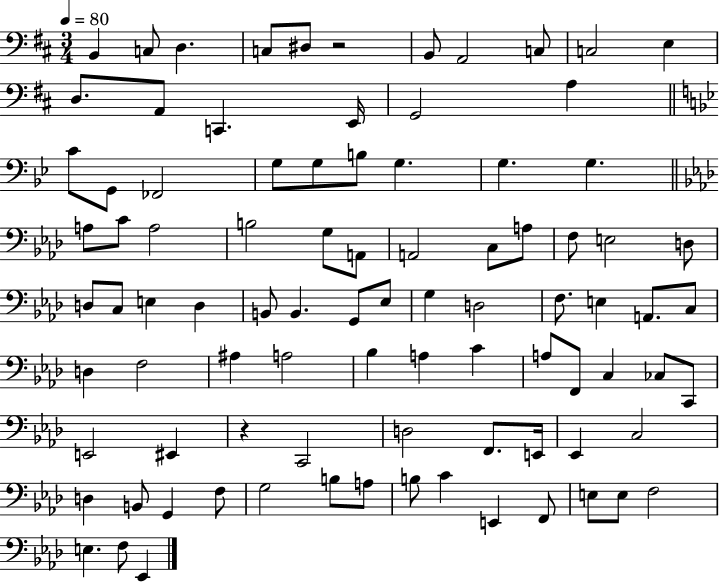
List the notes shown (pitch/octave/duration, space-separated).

B2/q C3/e D3/q. C3/e D#3/e R/h B2/e A2/h C3/e C3/h E3/q D3/e. A2/e C2/q. E2/s G2/h A3/q C4/e G2/e Fb2/h G3/e G3/e B3/e G3/q. G3/q. G3/q. A3/e C4/e A3/h B3/h G3/e A2/e A2/h C3/e A3/e F3/e E3/h D3/e D3/e C3/e E3/q D3/q B2/e B2/q. G2/e Eb3/e G3/q D3/h F3/e. E3/q A2/e. C3/e D3/q F3/h A#3/q A3/h Bb3/q A3/q C4/q A3/e F2/e C3/q Cb3/e C2/e E2/h E#2/q R/q C2/h D3/h F2/e. E2/s Eb2/q C3/h D3/q B2/e G2/q F3/e G3/h B3/e A3/e B3/e C4/q E2/q F2/e E3/e E3/e F3/h E3/q. F3/e Eb2/q